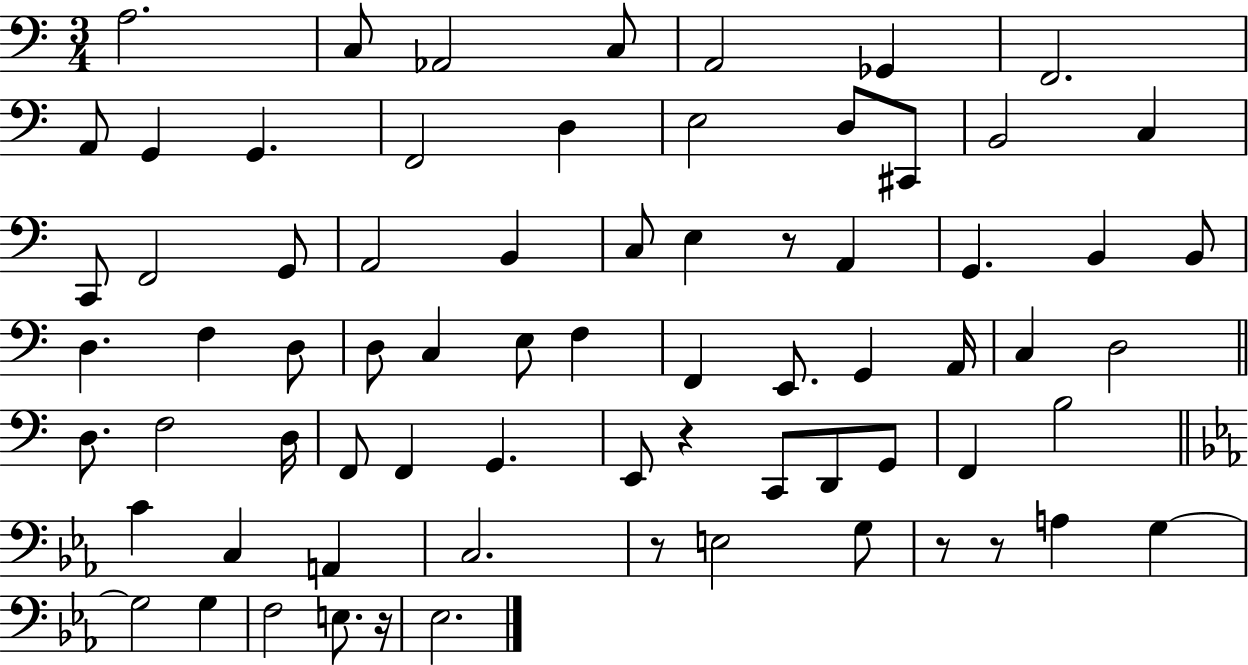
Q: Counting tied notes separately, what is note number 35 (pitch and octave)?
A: F3